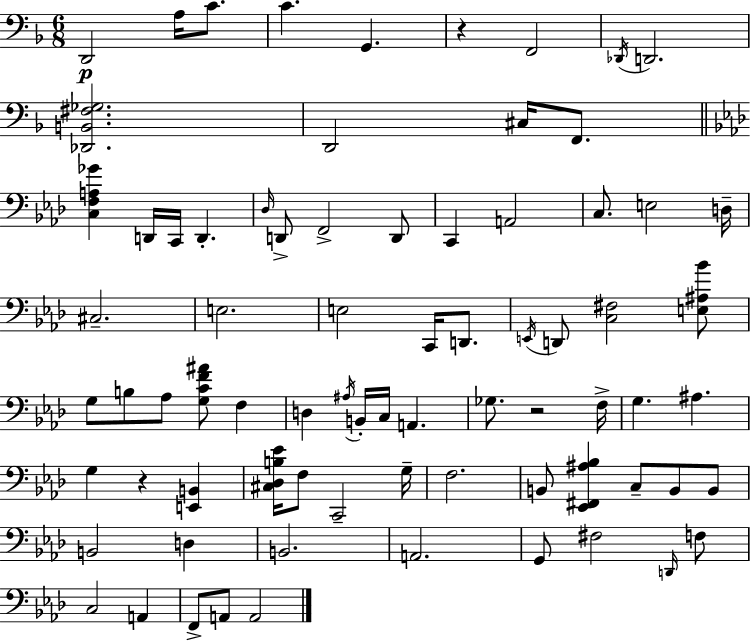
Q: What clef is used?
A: bass